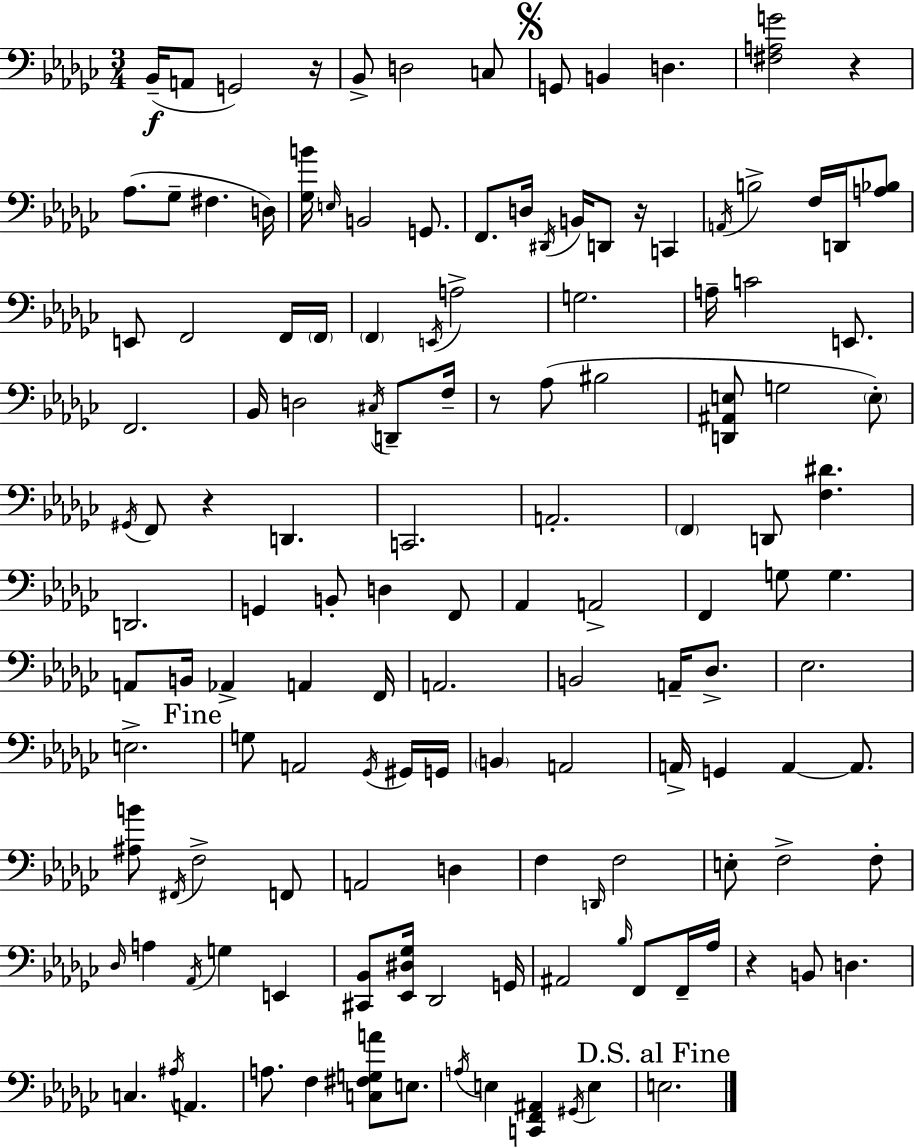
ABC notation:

X:1
T:
M:3/4
L:1/8
K:Ebm clef=bass
(!f!!tenuto!B,,/2 =A,, =G,,4) z/2 | !accent!B,, =D,4 =C, !segno!| =G,, =B,,2 =D,3 | [^F,=A,=G]4 z2 |
(A,3/2 !tenuto!G, ^F,3 =D,/2) | [G,=B]/2 {=E,/2} =B,,4 =G,,3/2 | F,,3/2 =D,/2 {/^D,,/2} =B,,/2 =D,, z/2 =C,,2 | {/=A,,/2} !accent!=B,4 F,/2 =D,,/2 [=A,_B,] |
=E,, F,,4 F,,/2 F,,/2 | F,,2 {/=E,,/2} !accent!=A,4 | =G,6 | !tenuto!=A,/2 =C4 =E,,3/2 |
F,,6 | B,,/2 =D,4 {/^C,/2} !tenuto!=D,, !tenuto!F,/2 | z (A, ^B,4 | [=D,,^A,,=E,] =G,4 .=E,) |
{/^G,,/2} F,, z2 =D,,3 | =C,,6 | .=A,,6 | F,,2 =D,, [F,^D]3 |
=D,,6 | =G,,2 .=B,, =D,2 F,, | A,,2 !accent!=A,,4 | F,,2 =G, =G,3 |
=A,, =B,,/2 !accent!_A,,2 =A,,2 F,,/2 | =A,,6 | =B,,4 !tenuto!=A,,/2 !accent!D,3/2 | E,6 |
!accent!=E,6 "^Fine"| =G, =A,,4 {/_G,,/2} ^G,,/2 =G,,/2 | =B,,2 =A,,4 | !accent!=A,,/2 =G,,2 =A,,2- =A,,3/2 |
[^A,=B] {/^F,,/2} !accent!=F,4 =F,, | =A,,4 =D,2 | F,2 {=D,,/2} F,4 | .=E, !accent!F,4 .F, |
{D,/2} =A,2 {/_A,,/2} =G,2 =E,,2 | [^C,,B,,] [E,,^D,G,]/2 _D,,4 =G,,/2 | ^A,,4 {B,/2} F,, !tenuto!F,,/2 _A,/2 | z2 =B,, =D,3 |
=C,3 {/^A,/2} =A,,3 | =A,3/2 F,2 [=C,^F,=G,=A] =E,3/2 | {/=A,/2} =E,2 [=C,,F,,^A,,]2 {/^G,,/2} =E,2 | =E,6 "^D.S. al Fine"|]